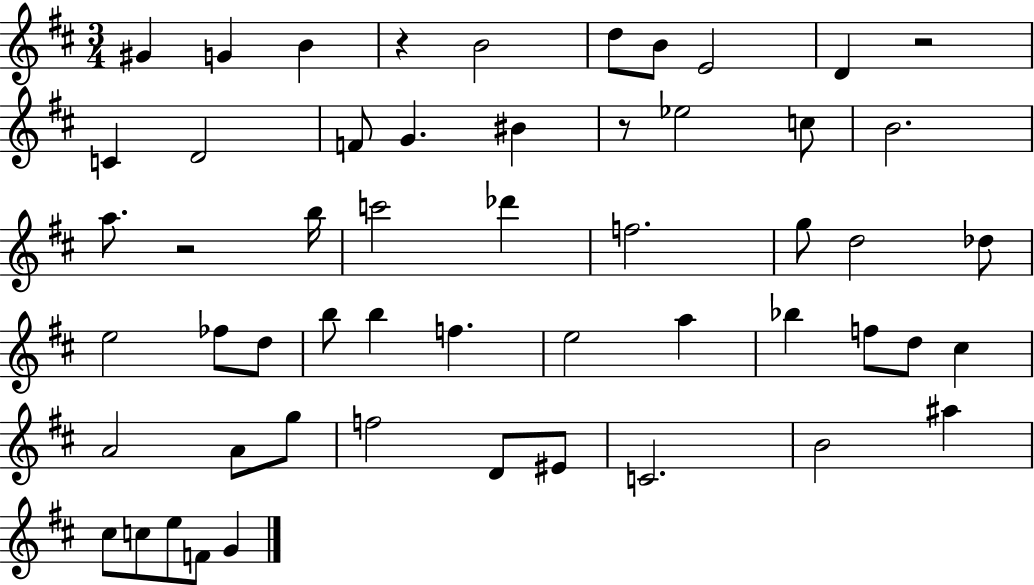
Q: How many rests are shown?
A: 4